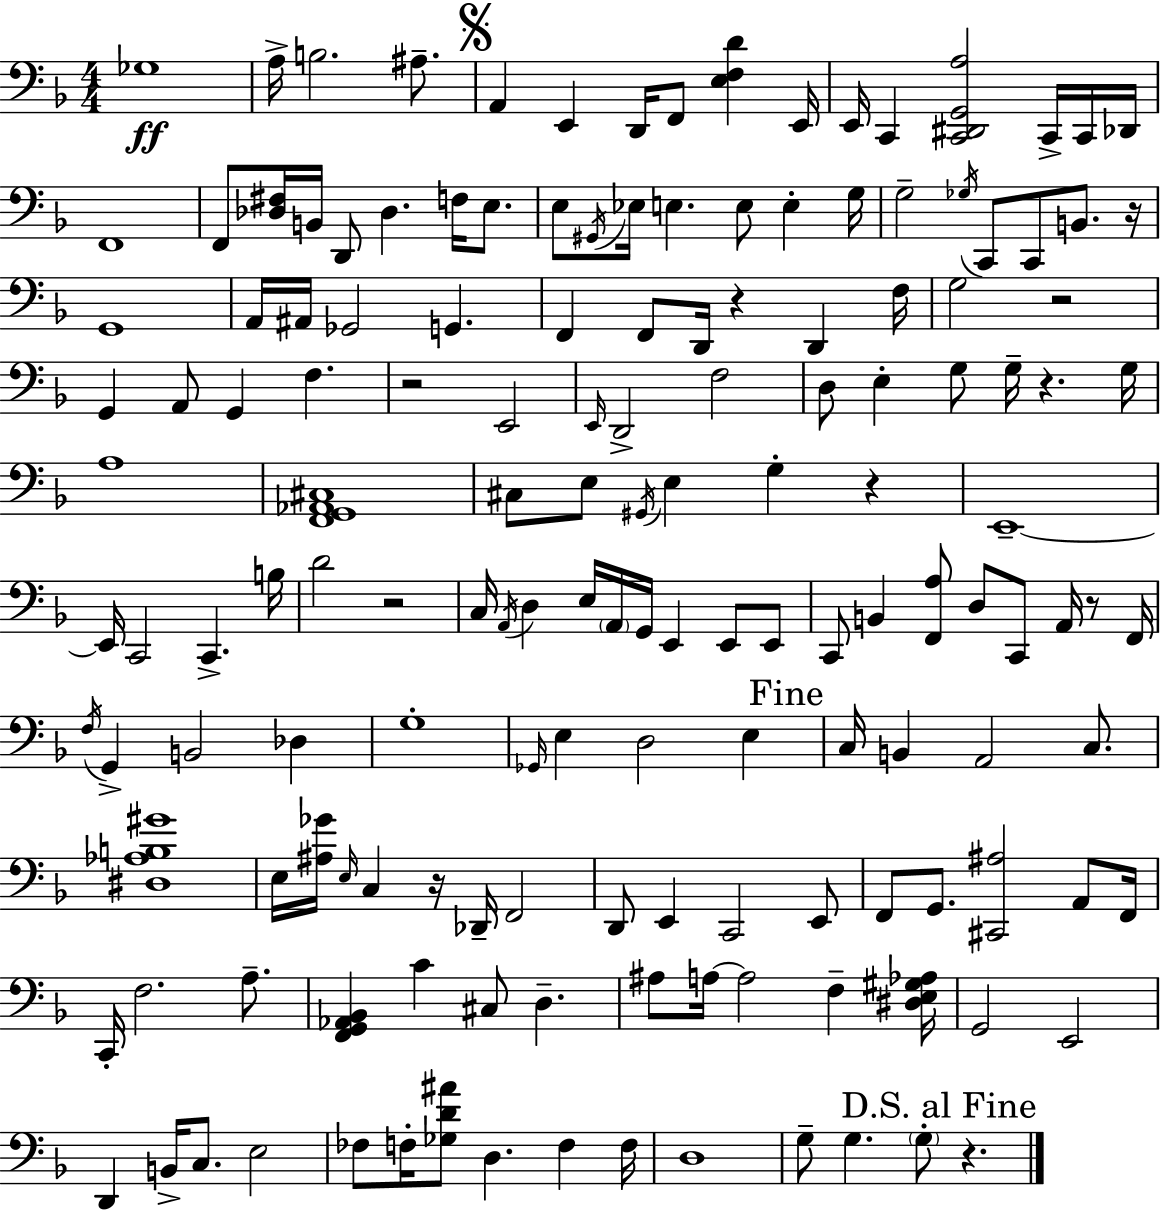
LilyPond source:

{
  \clef bass
  \numericTimeSignature
  \time 4/4
  \key f \major
  ges1\ff | a16-> b2. ais8.-- | \mark \markup { \musicglyph "scripts.segno" } a,4 e,4 d,16 f,8 <e f d'>4 e,16 | e,16 c,4 <c, dis, g, a>2 c,16-> c,16 des,16 | \break f,1 | f,8 <des fis>16 b,16 d,8 des4. f16 e8. | e8 \acciaccatura { gis,16 } ees16 e4. e8 e4-. g16 | g2-- \acciaccatura { ges16 } c,8 c,8 b,8. r16 | \break g,1 | a,16 ais,16 ges,2 g,4. | f,4 f,8 d,16 r4 d,4 f16 | g2 r2 | \break g,4 a,8 g,4 f4. | r2 e,2 | \grace { e,16 } d,2-> f2 | d8 e4-. g8 g16-- r4. g16 | \break a1 | <f, g, aes, cis>1 | cis8 e8 \acciaccatura { gis,16 } e4 g4-. r4 | e,1--~ | \break e,16 c,2 c,4.-> b16 | d'2 r2 | c16 \acciaccatura { a,16 } d4 e16 \parenthesize a,16 g,16 e,4 e,8 e,8 | c,8 b,4 <f, a>8 d8 c,8 a,16 r8 f,16 | \break \acciaccatura { f16 } g,4-> b,2 des4 | g1-. | \grace { ges,16 } e4 d2 e4 | \once \override Score.RehearsalMark.break-visibility = #begin-of-line-invisible \once \override Score.RehearsalMark.self-alignment-X = #RIGHT \mark "Fine" c16 b,4 a,2 c8. | \break <dis aes b gis'>1 | e16 <ais ges'>16 \grace { e16 } c4 r16 des,16-- f,2 | d,8 e,4 c,2 e,8 | f,8 g,8. <cis, ais>2 a,8 f,16 | \break c,16-. f2. a8.-- | <f, g, aes, bes,>4 c'4 cis8 d4.-- | ais8 a16~ a2 f4-- <dis e gis aes>16 | g,2 e,2 | \break d,4 b,16-> c8. e2 | fes8 f16-. <ges d' ais'>8 d4. f4 f16 | d1 | g8-- g4. \parenthesize g8-. r4. | \break \once \override Score.RehearsalMark.break-visibility = #begin-of-line-invisible \once \override Score.RehearsalMark.self-alignment-X = #RIGHT \mark "D.S. al Fine" \bar "|."
}